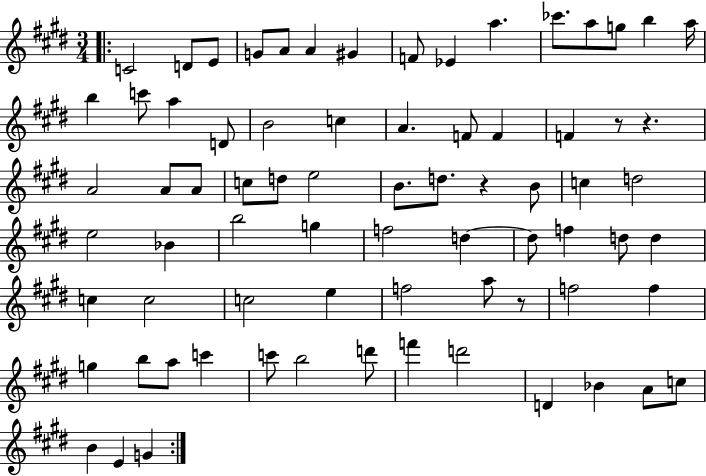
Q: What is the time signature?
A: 3/4